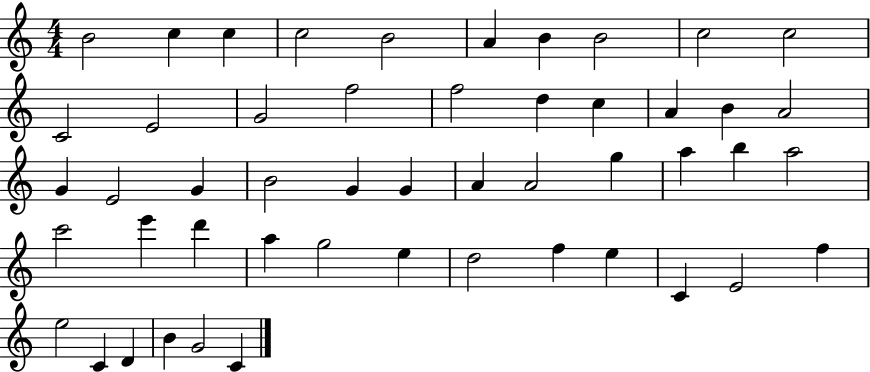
{
  \clef treble
  \numericTimeSignature
  \time 4/4
  \key c \major
  b'2 c''4 c''4 | c''2 b'2 | a'4 b'4 b'2 | c''2 c''2 | \break c'2 e'2 | g'2 f''2 | f''2 d''4 c''4 | a'4 b'4 a'2 | \break g'4 e'2 g'4 | b'2 g'4 g'4 | a'4 a'2 g''4 | a''4 b''4 a''2 | \break c'''2 e'''4 d'''4 | a''4 g''2 e''4 | d''2 f''4 e''4 | c'4 e'2 f''4 | \break e''2 c'4 d'4 | b'4 g'2 c'4 | \bar "|."
}